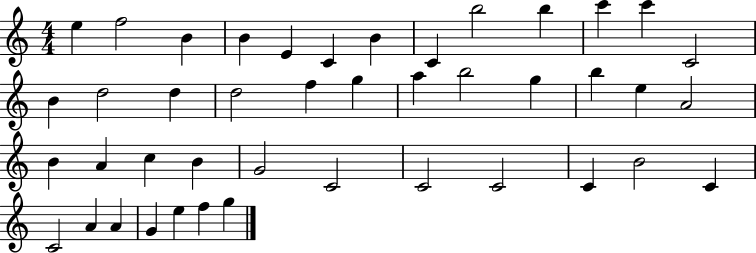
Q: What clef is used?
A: treble